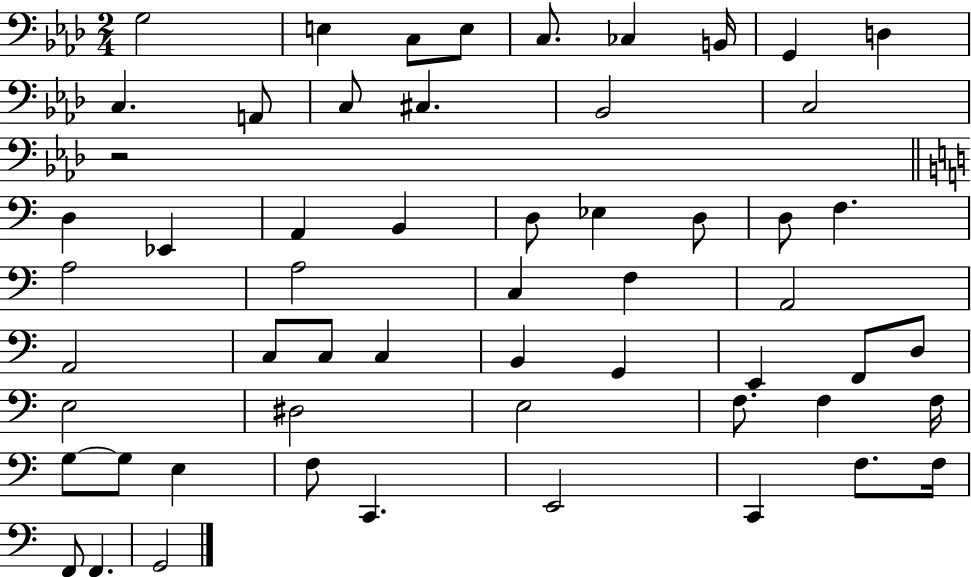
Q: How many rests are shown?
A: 1